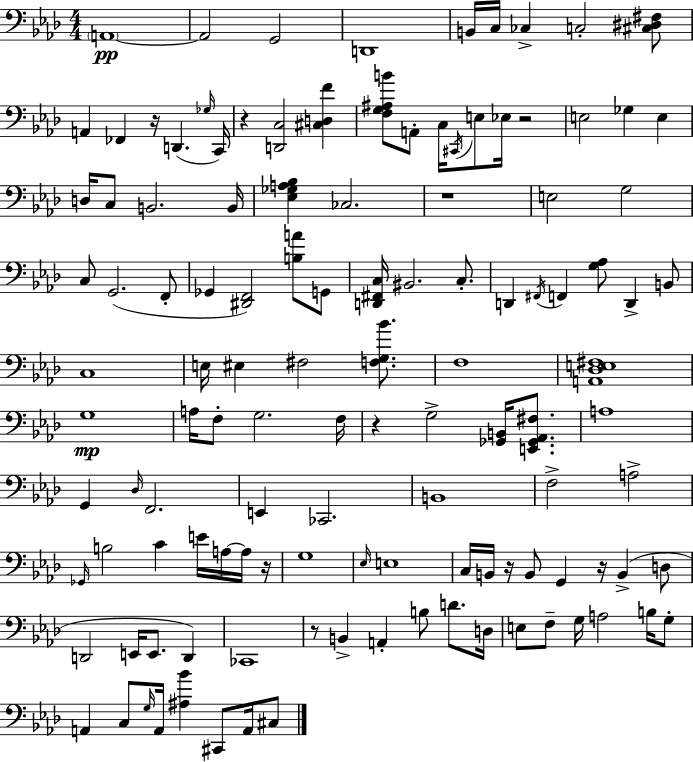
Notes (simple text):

A2/w A2/h G2/h D2/w B2/s C3/s Cb3/q C3/h [C#3,D#3,F#3]/e A2/q Fb2/q R/s D2/q. {Gb3/s} C2/s R/q [D2,C3]/h [C#3,D3,F4]/q [F3,G3,A#3,B4]/e A2/e C3/s {C#2/s} E3/e Eb3/s R/h E3/h Gb3/q E3/q D3/s C3/e B2/h. B2/s [Eb3,Gb3,A3,Bb3]/q Cb3/h. R/w E3/h G3/h C3/e G2/h. F2/e Gb2/q [D#2,F2]/h [B3,A4]/e G2/e [D2,F#2,C3]/s B#2/h. C3/e. D2/q {F#2/s} F2/q [G3,Ab3]/e D2/q B2/e C3/w E3/s E#3/q F#3/h [F3,G3,Bb4]/e. F3/w [A2,Db3,E3,F#3]/w G3/w A3/s F3/e G3/h. F3/s R/q G3/h [Gb2,B2]/s [E2,Gb2,Ab2,F#3]/e. A3/w G2/q {Db3/s} F2/h. E2/q Cb2/h. B2/w F3/h A3/h {Gb2/s} B3/h C4/q E4/s A3/s A3/s R/s G3/w {Eb3/s} E3/w C3/s B2/s R/s B2/e G2/q R/s B2/q D3/e D2/h E2/s E2/e. D2/q Cb2/w R/e B2/q A2/q B3/e D4/e. D3/s E3/e F3/e G3/s A3/h B3/s G3/e A2/q C3/e {G3/s} A2/s [A#3,Bb4]/q C#2/e A2/s C#3/e